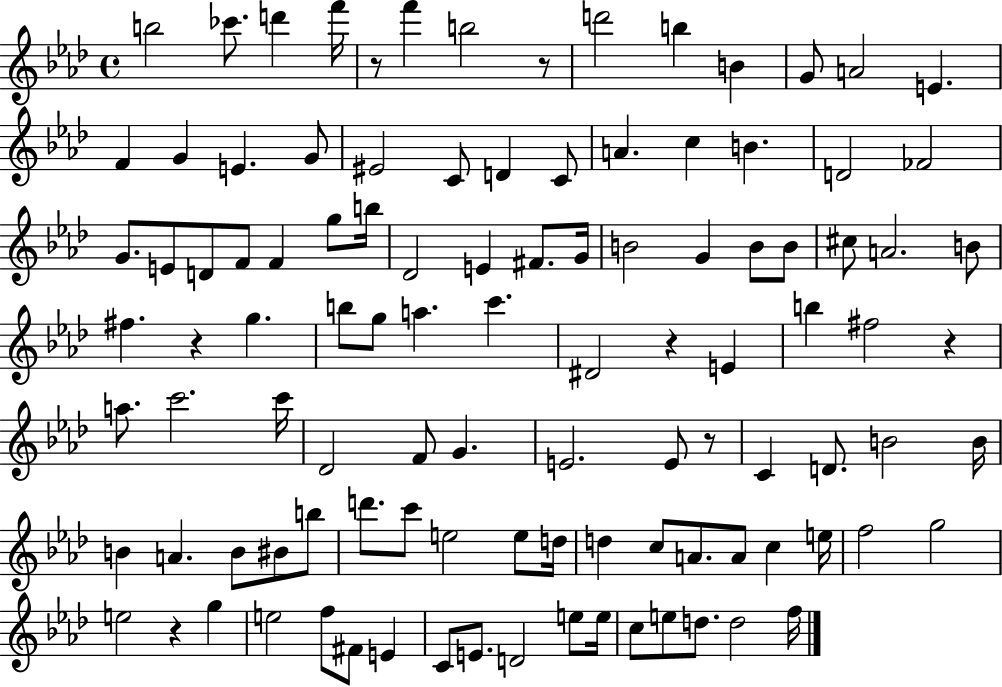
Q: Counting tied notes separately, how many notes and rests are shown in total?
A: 106